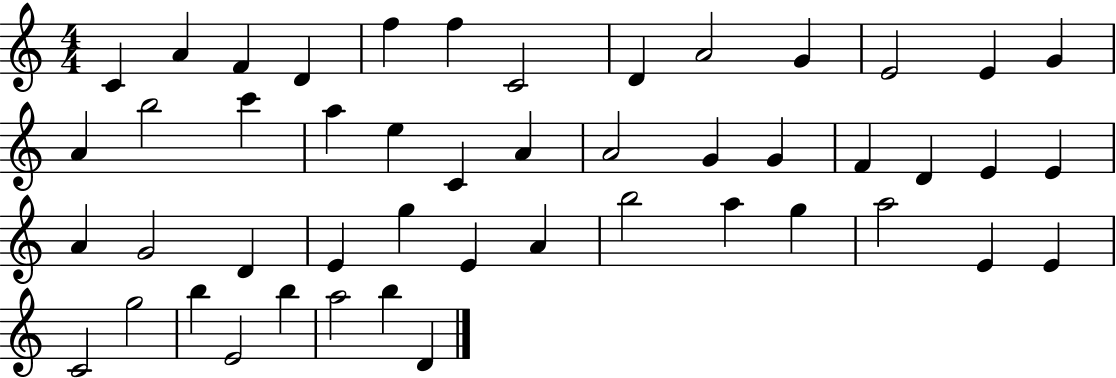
X:1
T:
M:4/4
L:1/8
K:C
C2 A2 F2 D2 | f2 f2 C4 | D2 A4 G2 | E4 E2 G2 |
A2 b4 c'2 | a2 e2 C2 A2 | A4 G2 G2 | F2 D2 E2 E2 |
A2 G4 D2 | E2 g2 E2 A2 | b4 a2 g2 | a4 E2 E2 |
C4 g4 | b2 E4 b2 | a4 b2 D2 |]